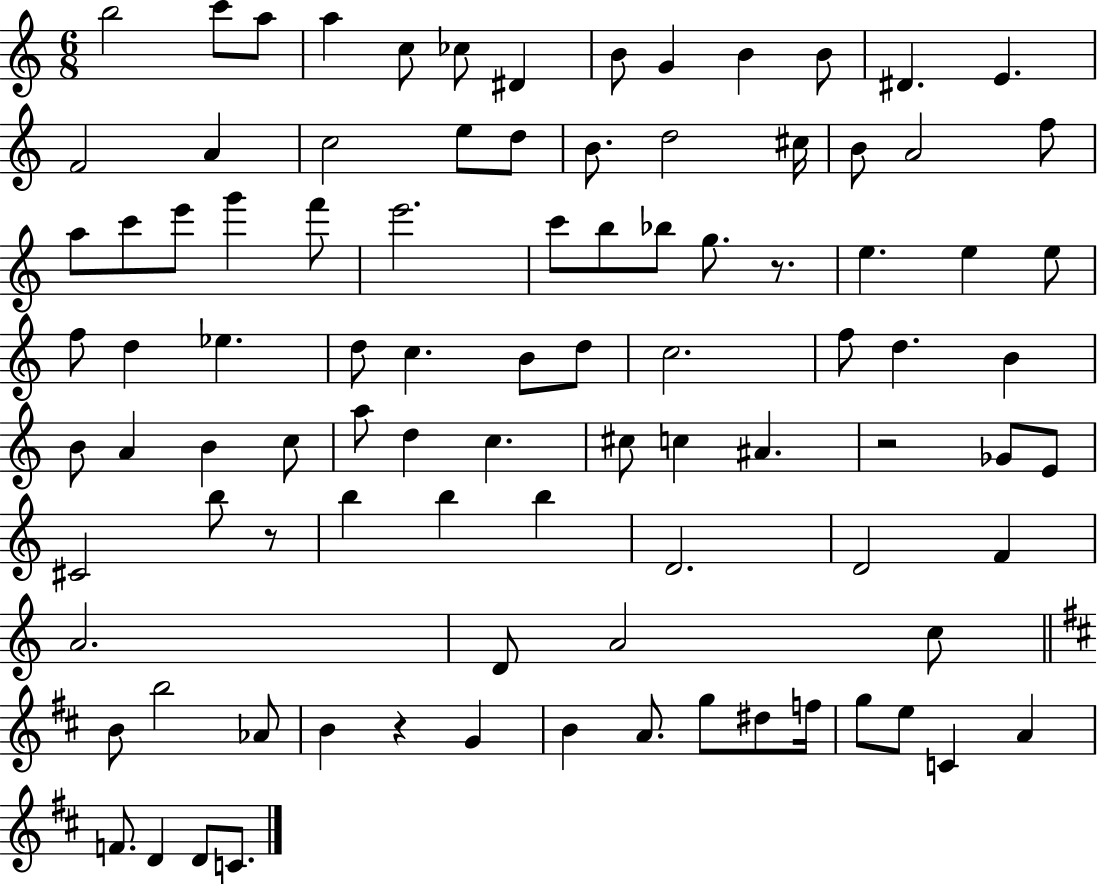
B5/h C6/e A5/e A5/q C5/e Cb5/e D#4/q B4/e G4/q B4/q B4/e D#4/q. E4/q. F4/h A4/q C5/h E5/e D5/e B4/e. D5/h C#5/s B4/e A4/h F5/e A5/e C6/e E6/e G6/q F6/e E6/h. C6/e B5/e Bb5/e G5/e. R/e. E5/q. E5/q E5/e F5/e D5/q Eb5/q. D5/e C5/q. B4/e D5/e C5/h. F5/e D5/q. B4/q B4/e A4/q B4/q C5/e A5/e D5/q C5/q. C#5/e C5/q A#4/q. R/h Gb4/e E4/e C#4/h B5/e R/e B5/q B5/q B5/q D4/h. D4/h F4/q A4/h. D4/e A4/h C5/e B4/e B5/h Ab4/e B4/q R/q G4/q B4/q A4/e. G5/e D#5/e F5/s G5/e E5/e C4/q A4/q F4/e. D4/q D4/e C4/e.